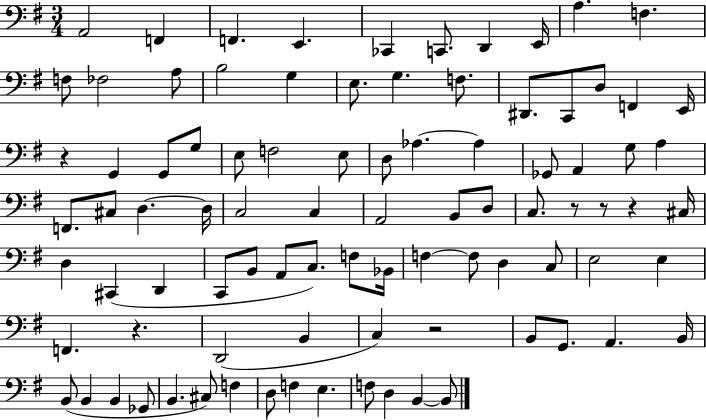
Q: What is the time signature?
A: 3/4